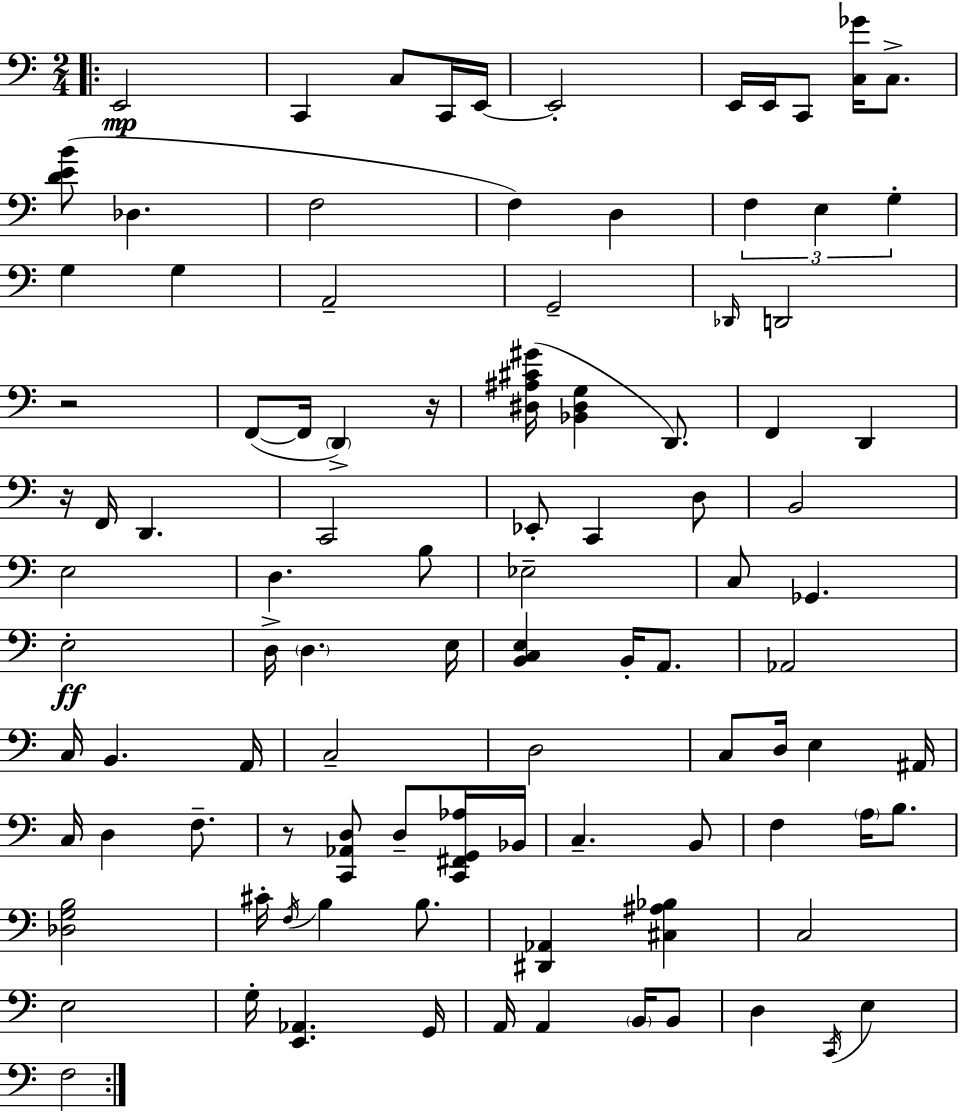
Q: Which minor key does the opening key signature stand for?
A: A minor